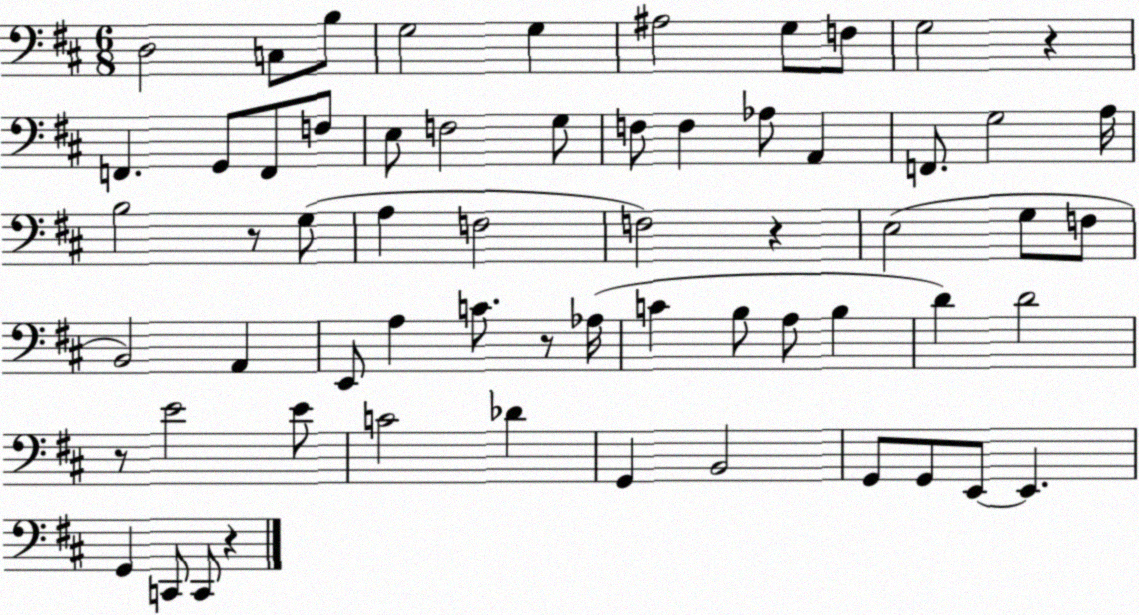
X:1
T:
M:6/8
L:1/8
K:D clef=bass
D,4 =C, B, | G,4 G,2 | ^A,4 G, =F, | G,4 z2 |
=F,,3 G,, =F,, =F, | E, =F,4 G, | =F, =F,2 _A, =A,,2 | =F,,3/2 G,4 A,/2 |
B,4 z (G, | A,2 =F,4 | =F,4) z2 | (E,4 G, =F, |
B,,4) A,,2 | E,, A,2 =C3/2 z (_A,/2 | =C2 B, A, B,2 | D2) D4 |
z E4 E | =C4 _D2 | G,,2 B,,4 | G,, G,, E,,- E,,3 |
G,,2 =C,, =C,, z2 |]